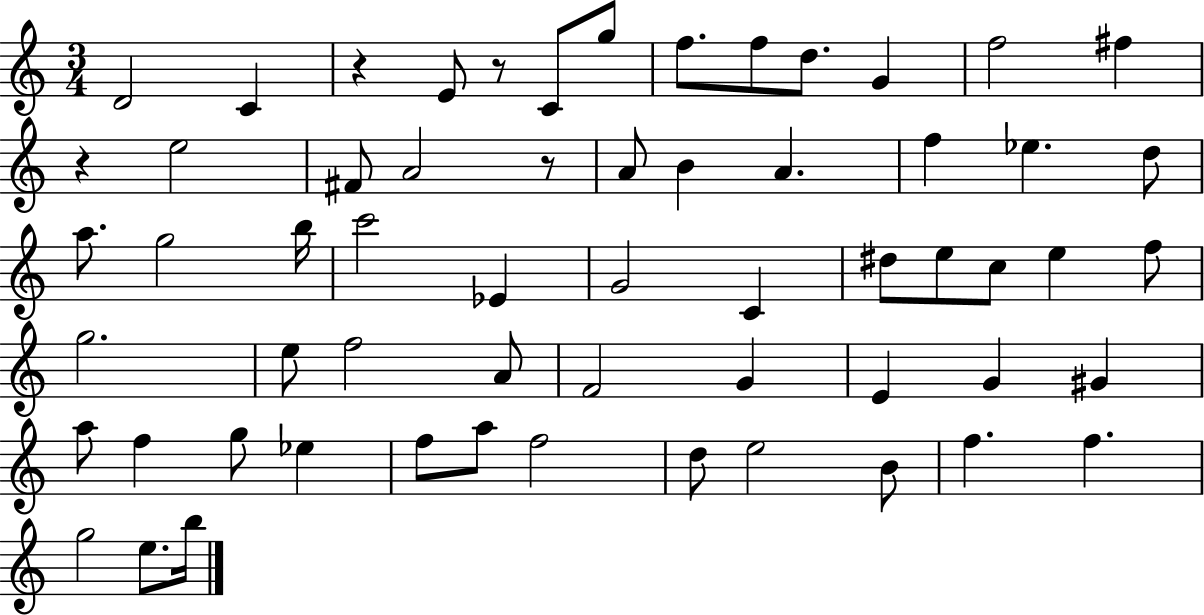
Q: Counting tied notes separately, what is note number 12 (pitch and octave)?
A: E5